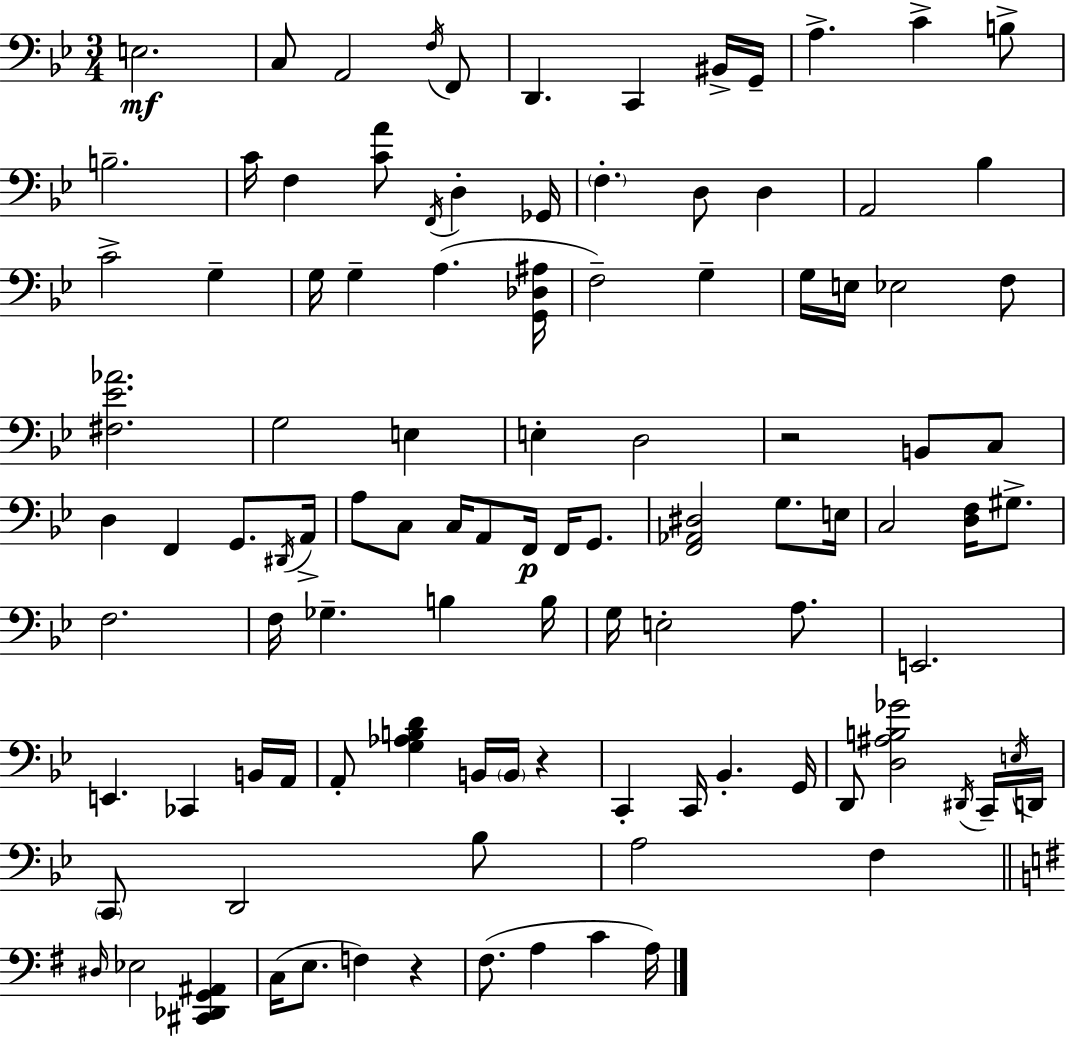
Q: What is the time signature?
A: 3/4